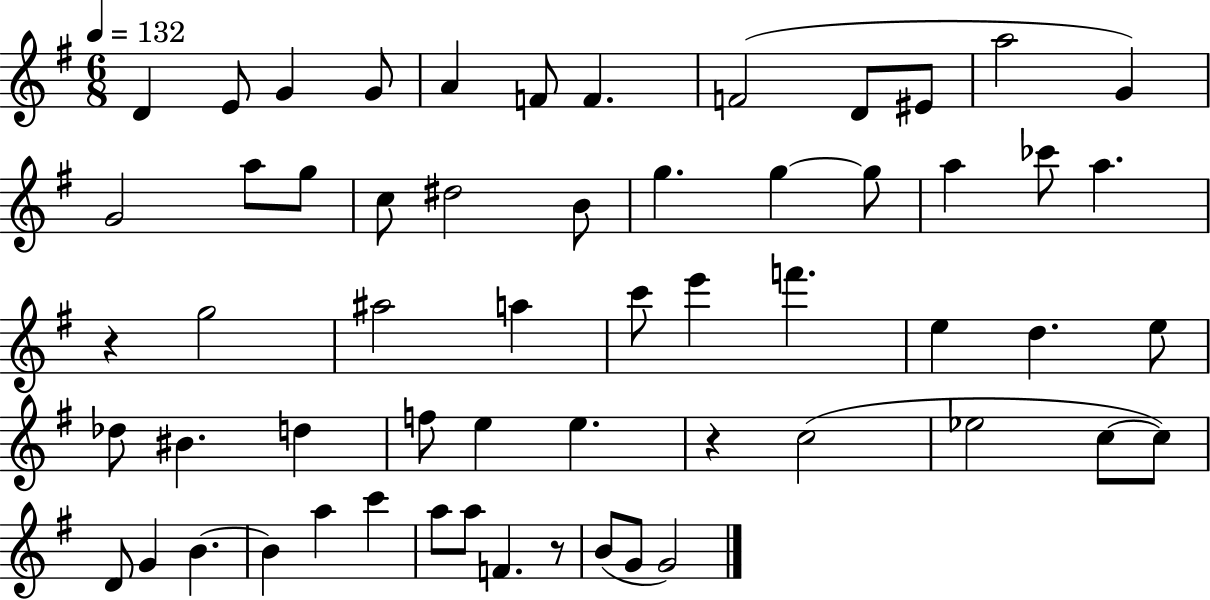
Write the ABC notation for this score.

X:1
T:
M:6/8
L:1/8
Q:1/4=132
K:G
D2 E G2 G | A2 =F =F3 | (=F4 D ^E | a4 G2) |
G4 a g | c ^d4 B | g3 g2- g | a2 _c' a3 |
z2 g4 | ^a4 =a2 | c' e'2 =f'3 | e2 d3 e |
_d ^B3 =d2 | =f e2 e3 | z2 (c4 | _e4 c- c) |
D G2 B3- | B2 a2 c'2 | a a =F3 z | (B G G4) |]